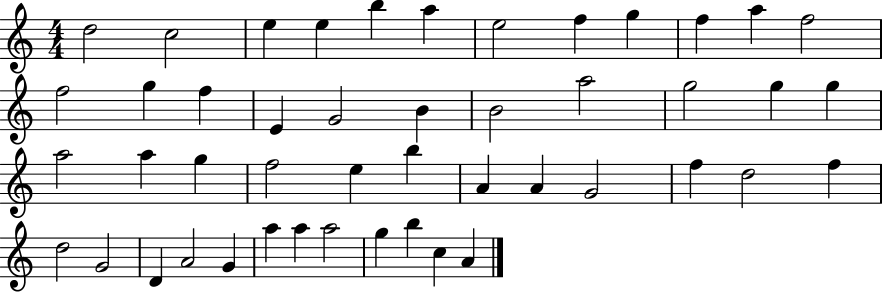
X:1
T:
M:4/4
L:1/8
K:C
d4 c4 | e2 e2 b2 a2 | e4 f2 g2 | f2 a2 f4 |
f4 g2 f2 | E2 G4 B2 | B4 a4 | g4 g2 g2 |
a4 a2 g2 | f4 e2 b2 | A2 A2 G4 | f2 d4 f2 |
d4 G4 | D2 A4 G2 | a2 a2 a4 | g2 b2 c2 A2 |]